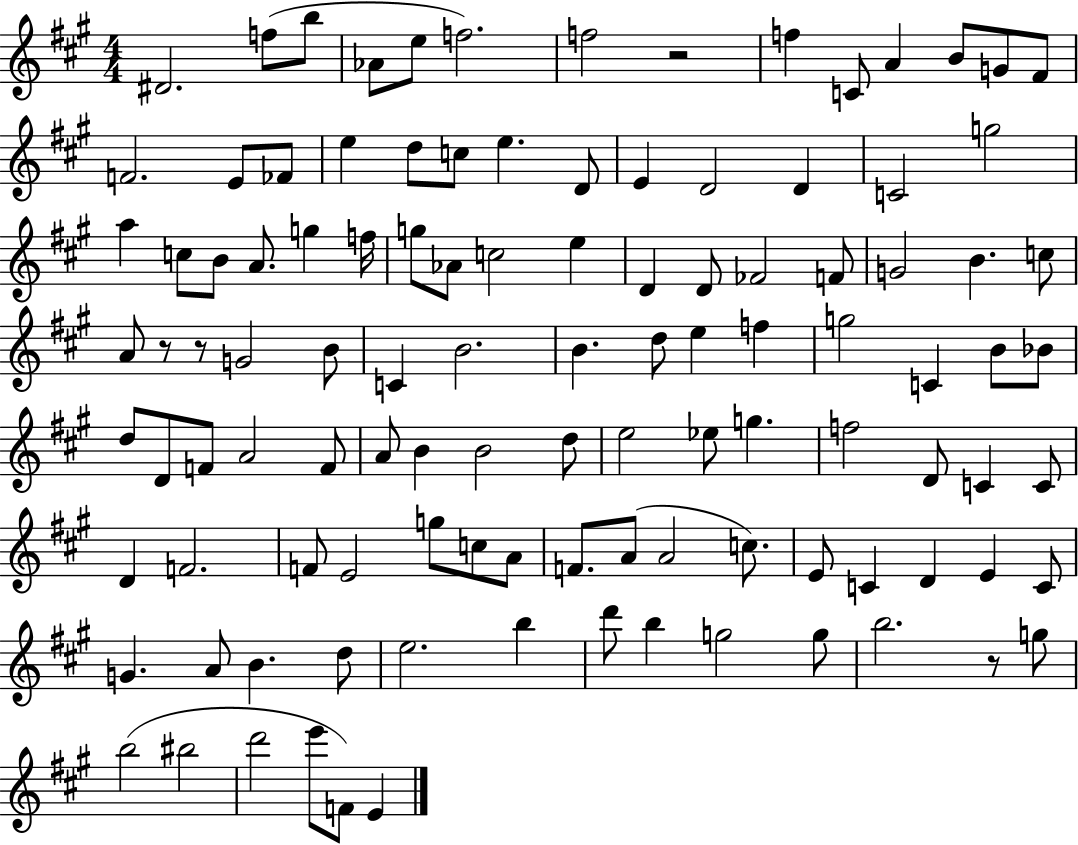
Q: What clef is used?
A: treble